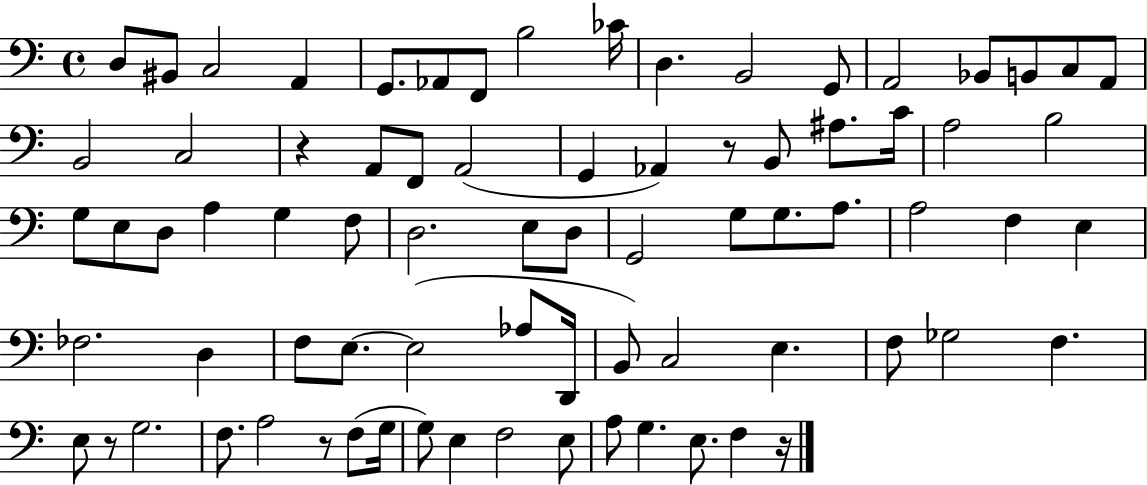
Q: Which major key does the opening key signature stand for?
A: C major